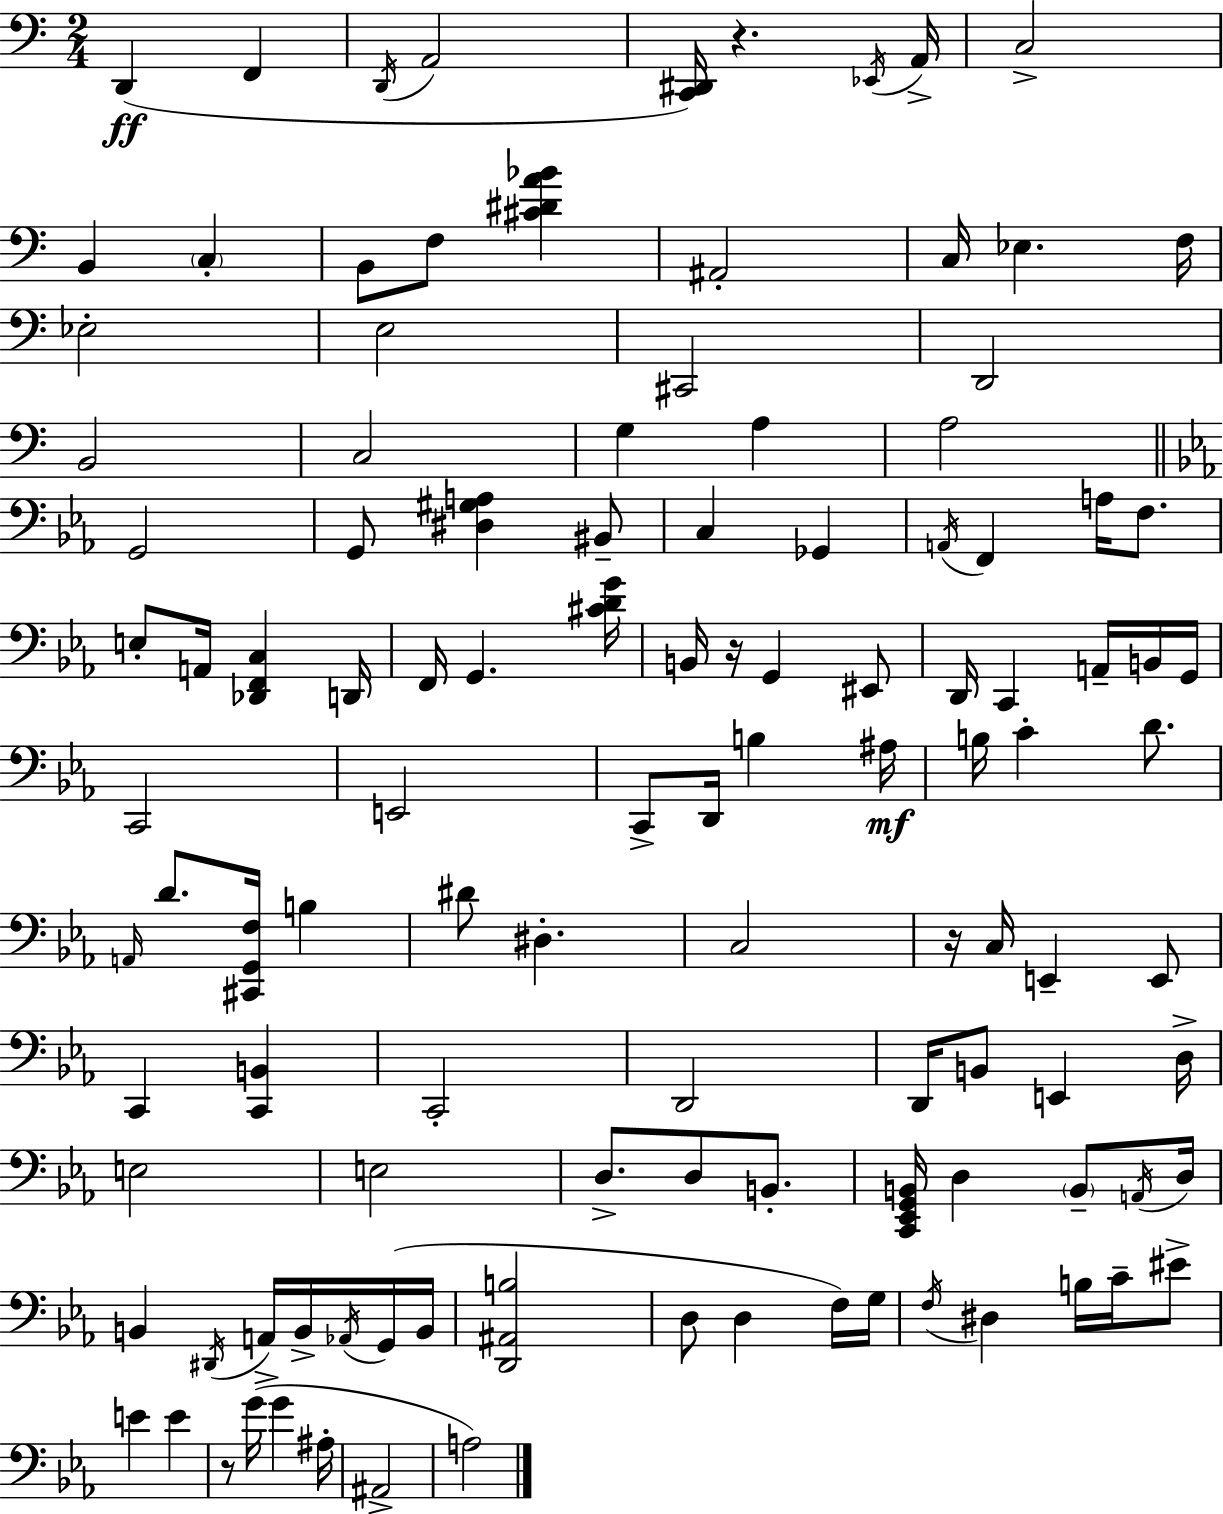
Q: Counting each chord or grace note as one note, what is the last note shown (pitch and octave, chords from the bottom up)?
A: A3